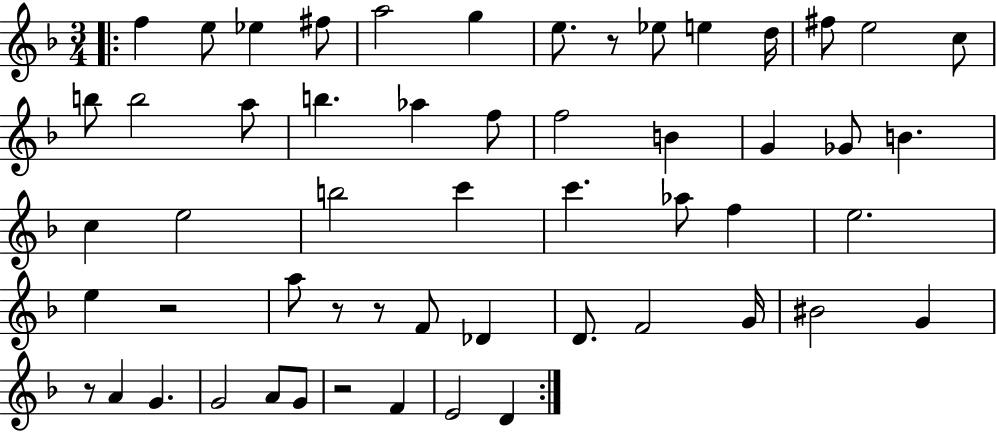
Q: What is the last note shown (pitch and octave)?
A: D4